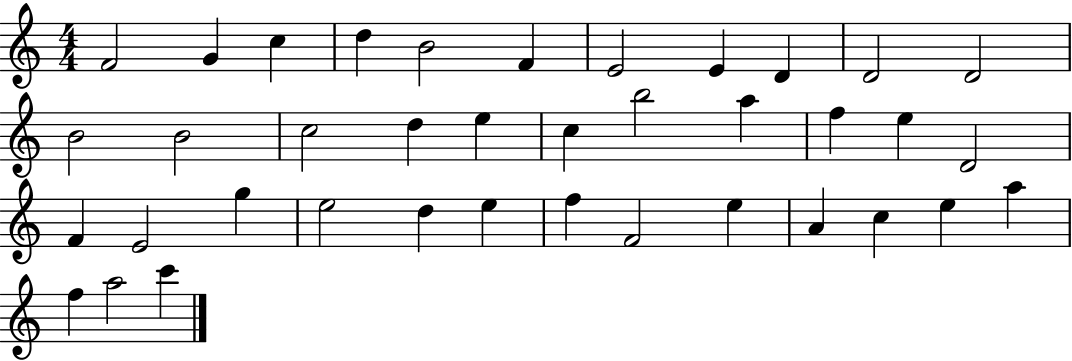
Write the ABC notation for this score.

X:1
T:
M:4/4
L:1/8
K:C
F4 G2 c2 | d2 B4 F2 | E4 E2 D2 | D4 D4 |
B4 B4 | c4 d2 e2 | c2 b4 a2 | f2 e2 D4 |
F2 E4 g2 | e4 d2 e2 | f2 F4 e2 | A2 c2 e2 a2 |
f2 a4 c'2 |]